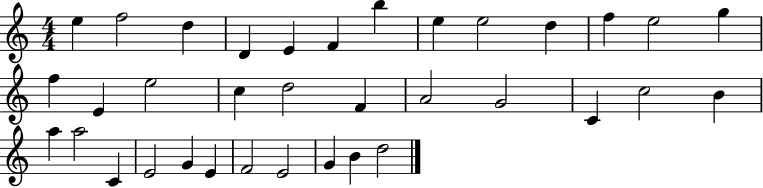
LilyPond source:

{
  \clef treble
  \numericTimeSignature
  \time 4/4
  \key c \major
  e''4 f''2 d''4 | d'4 e'4 f'4 b''4 | e''4 e''2 d''4 | f''4 e''2 g''4 | \break f''4 e'4 e''2 | c''4 d''2 f'4 | a'2 g'2 | c'4 c''2 b'4 | \break a''4 a''2 c'4 | e'2 g'4 e'4 | f'2 e'2 | g'4 b'4 d''2 | \break \bar "|."
}